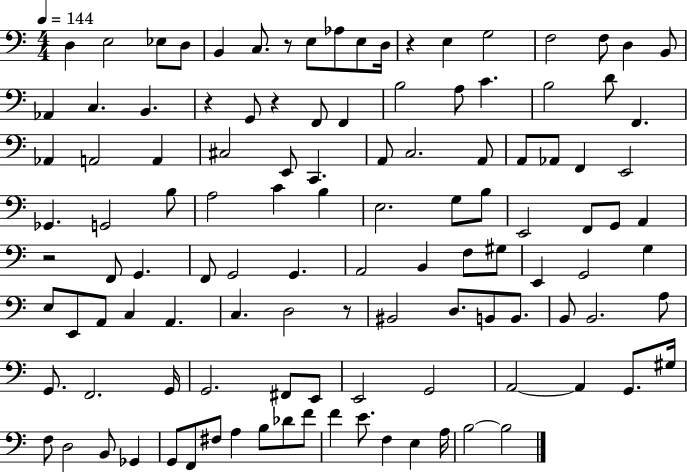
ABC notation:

X:1
T:
M:4/4
L:1/8
Q:1/4=144
K:C clef=bass
D,2 E,4 _E, D, | B,,2 C,3/2 z E, _A, E, D,/2 | z2 E,2 G,4 | F,4 F, D,2 B,, |
_A,,2 C,3 B,,3 | z2 G,, z2 F,, F,,2 | B,4 A, C3 | B,4 D F,,3 |
_A,,2 =A,,4 =A,,2 | ^C,4 E,, =C,,3 | A,, C,6 A,, | A,, _A,, F,,2 E,,4 |
_G,,3 =G,,4 B, | A,4 C2 B,2 | E,6 G, B, | E,,4 F,, G,, A,,2 |
z4 F,, G,,3 | F,, G,,4 G,,3 | A,,4 B,,2 F, ^G, | E,,2 G,,4 G,2 |
E, E,, A,, C,2 A,,3 | C,3 D,4 z | ^B,,4 D,3/2 =B,, =B,,3/2 | B,, B,,6 A, |
G,,3/2 F,,6 G,,/2 | G,,6 ^F,, E,, | E,,4 G,,4 | A,,4- A,,2 G,,3/2 ^G,/2 |
F, D,4 B,, _G,,2 | G,, F,, ^F, A,2 B, _D =F | F2 E3/2 F,2 E,2 A,/2 | B,4- B,4 |]